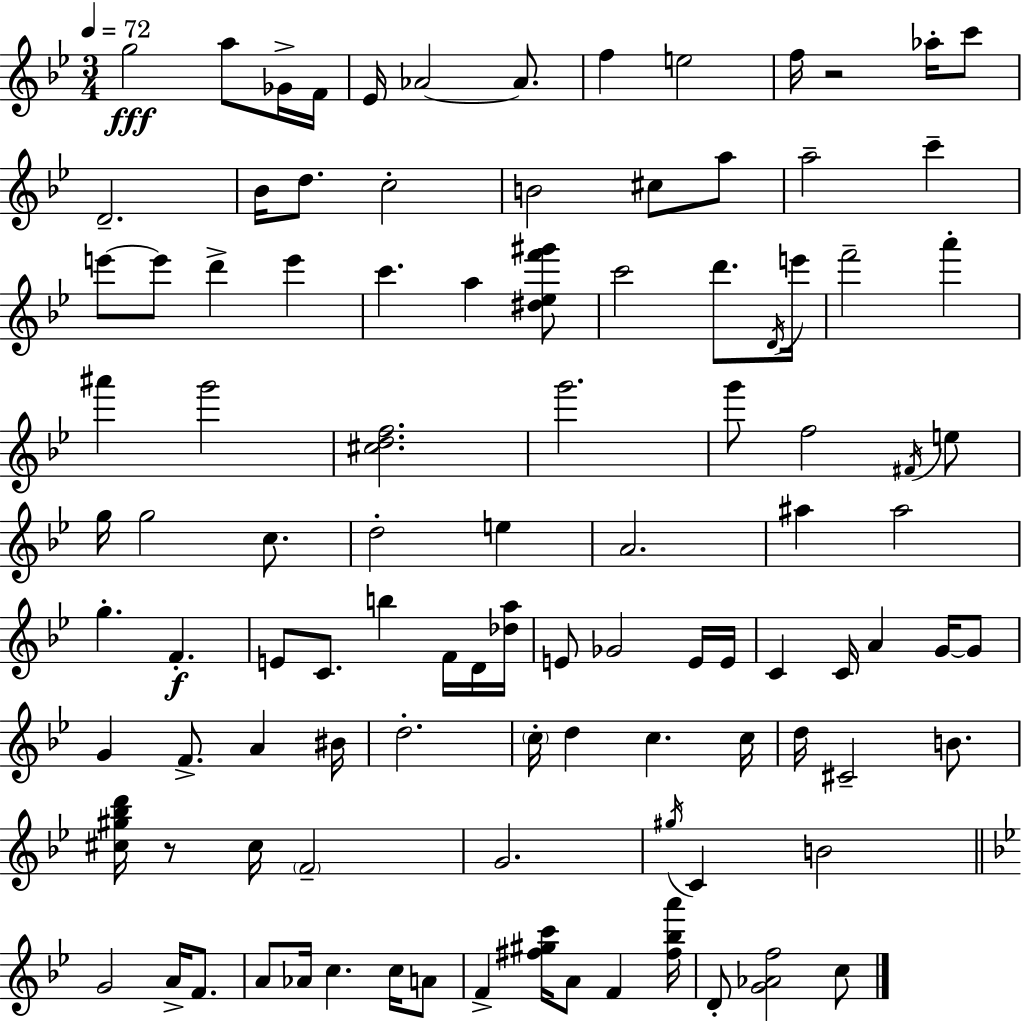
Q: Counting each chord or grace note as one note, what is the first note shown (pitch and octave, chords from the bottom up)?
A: G5